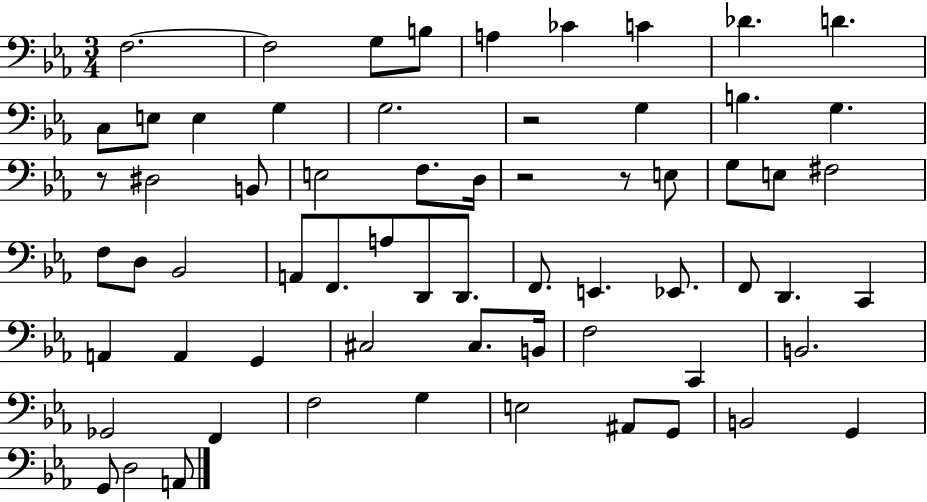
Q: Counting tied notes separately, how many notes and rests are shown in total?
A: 65